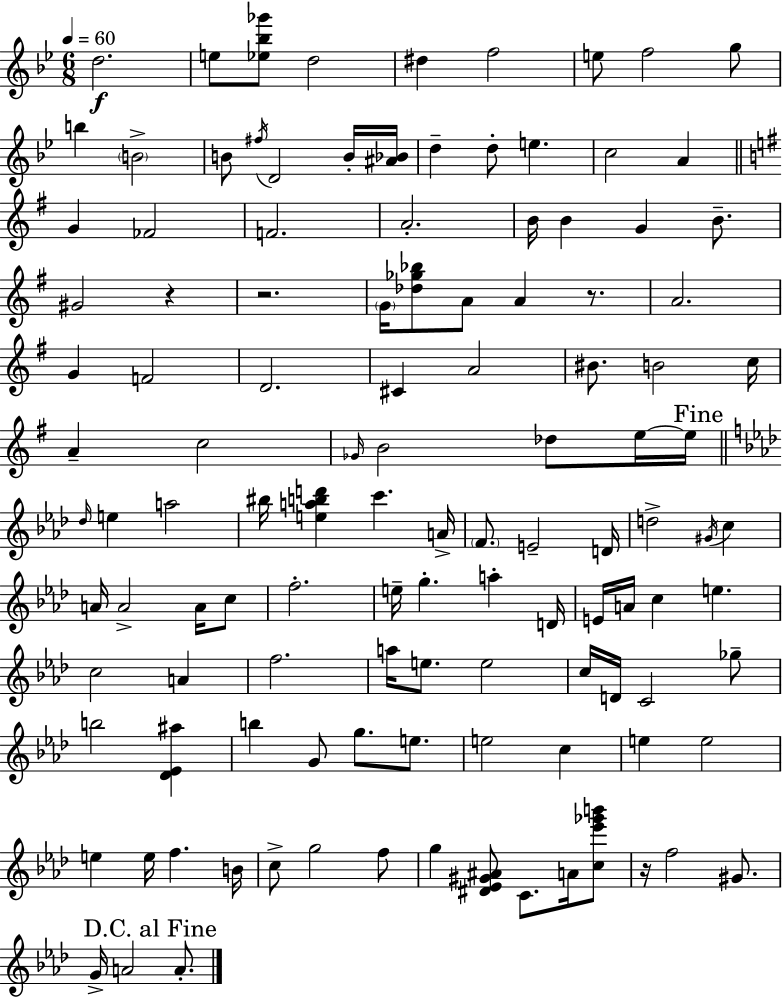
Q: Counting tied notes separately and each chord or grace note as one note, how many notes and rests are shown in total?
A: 117